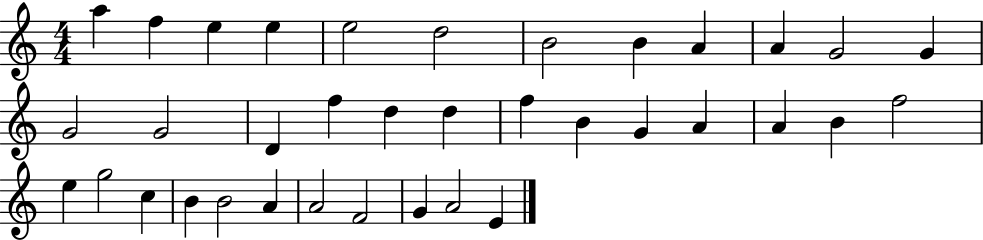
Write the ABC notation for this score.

X:1
T:
M:4/4
L:1/8
K:C
a2 f2 e2 e2 | e4 d4 | B4 B2 A2 | A2 G4 G2 |
G4 G4 | D2 f2 d2 d2 | f2 B2 G2 A2 | A2 B2 f4 |
e2 g4 c2 | B2 B4 A2 | A4 F4 | G2 A4 E2 |]